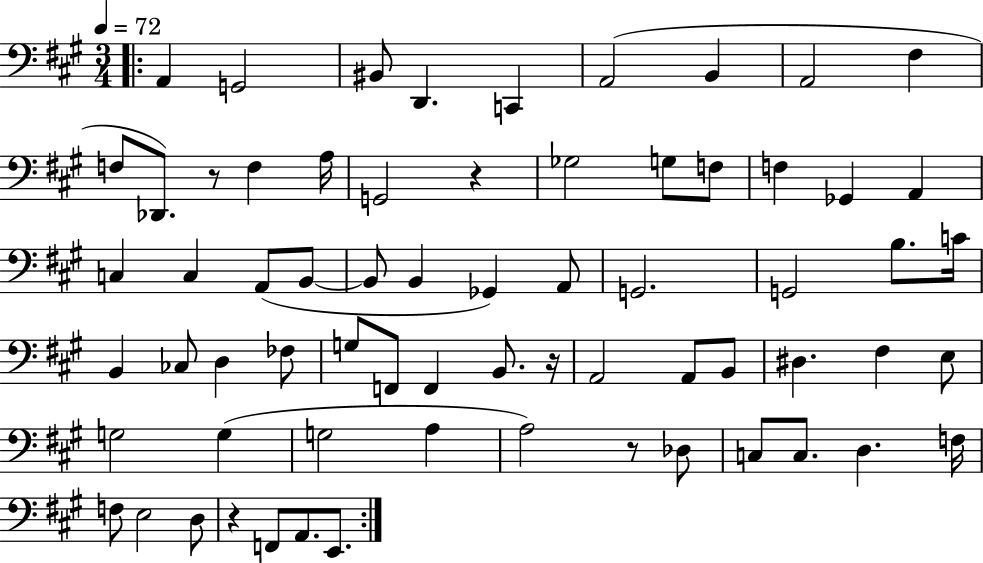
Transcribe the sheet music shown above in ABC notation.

X:1
T:
M:3/4
L:1/8
Q:1/4=72
K:A clef=bass
|: A,,2 =G,,4 | ^B,, D,,3 =C,,2 | (A,,4 B,,2 | A,,4 F,2 |
=F, _D,,3/2) z =F,2 A,/2 | =G,,4 z2 | _G,4 =G, =F, | =F,2 _G,,2 A,,2 |
=C,2 =C,2 (A,, B,,- | B,, B,,2 _G,,2) A,, | =G,,6 | =G,,4 B,3/2 =C/2 |
B,,2 _C, D,2 _F, | =G, =F,, =F,,2 B,,3/2 z/2 | A,,4 A,, B,, | ^D,3 F,2 E, |
=G,4 (=G,2 | =G,4 A,2 | A,4) z _D, | =C, =C,3/2 D,3 =F,/2 |
=F, E,4 D, | z2 =F,, A,,3/2 E,,3/2 :|